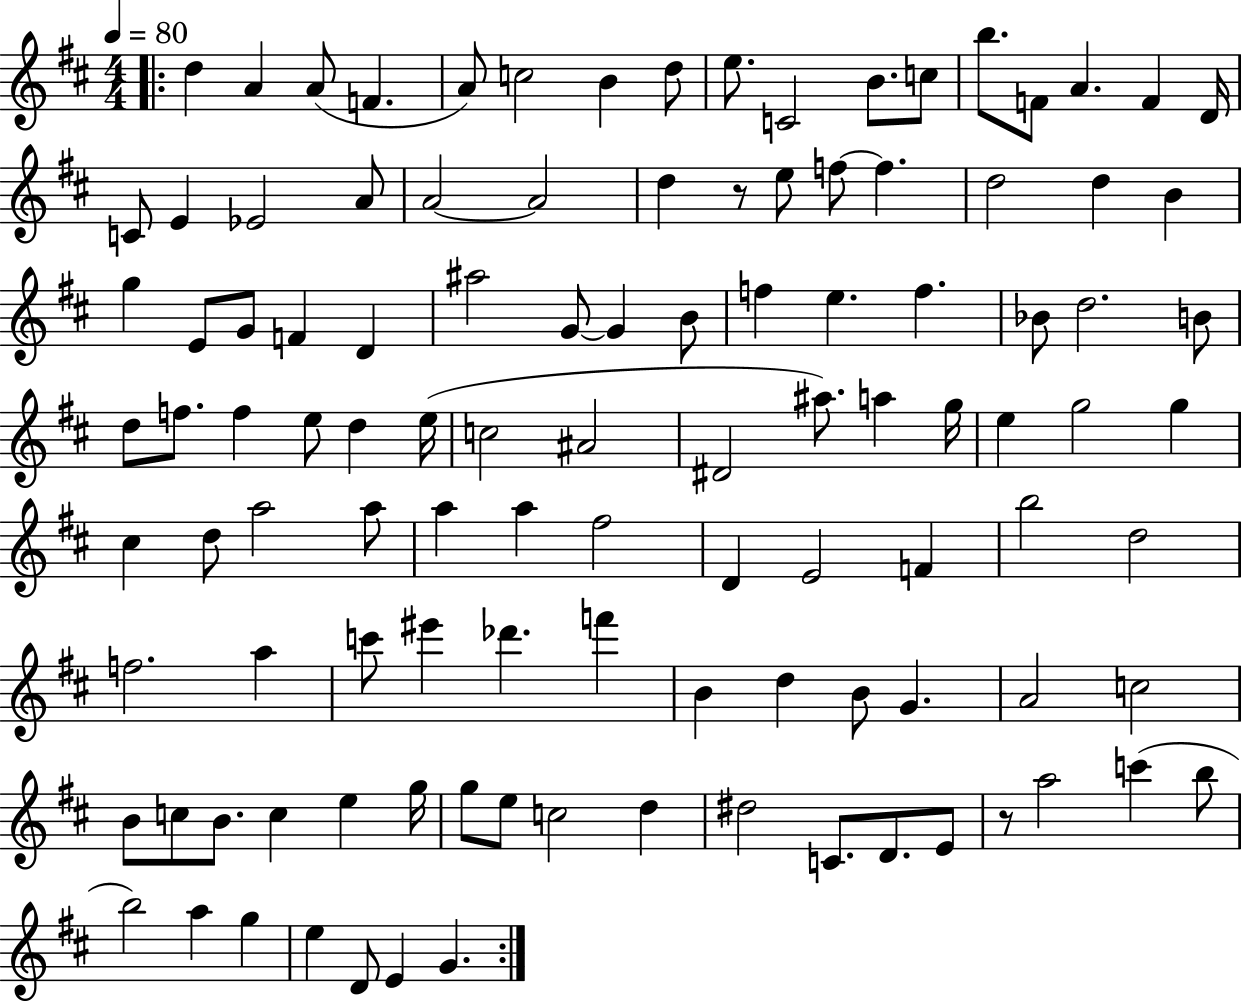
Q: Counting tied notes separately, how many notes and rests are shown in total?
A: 110